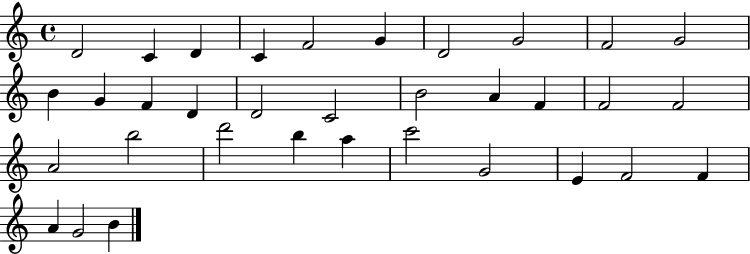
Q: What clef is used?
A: treble